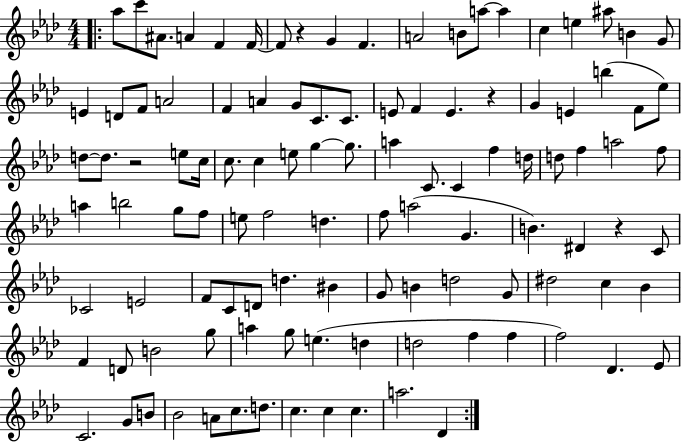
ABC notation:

X:1
T:
M:4/4
L:1/8
K:Ab
|: a c' ^A3/2 =A2 F2 F/2- | F z2 G2 F3 | =A4 =B =a- =a2 | c2 =e2 ^a =B2 G |
=E2 =D F =A4 | F2 =A2 G C3/2 C3/2 | =E F2 =E3 z2 | G2 =E2 (=b2 F _e) |
=d- =d3/2 z4 =e c/2 | c3/2 c2 =e g2- g3/2 | =a2 C3/2 C2 f2 =d/2 | =d f2 =a4 f |
=a2 =b4 g f | =e f4 =d3 | f (=a4 G3 | =B3) ^D2 z2 C |
_C4 =E4 | F C =D =d3 ^B2 | G =B2 =d4 G | ^d4 c2 B2 |
F2 =D =B4 g | =a2 g (=e3 =d2 | =d4 f2 f2 | f4) D3 E |
C6 G =B | B4 =A c3/2 =d3/2 | c3 c2 c3 | =a6 D2 :|